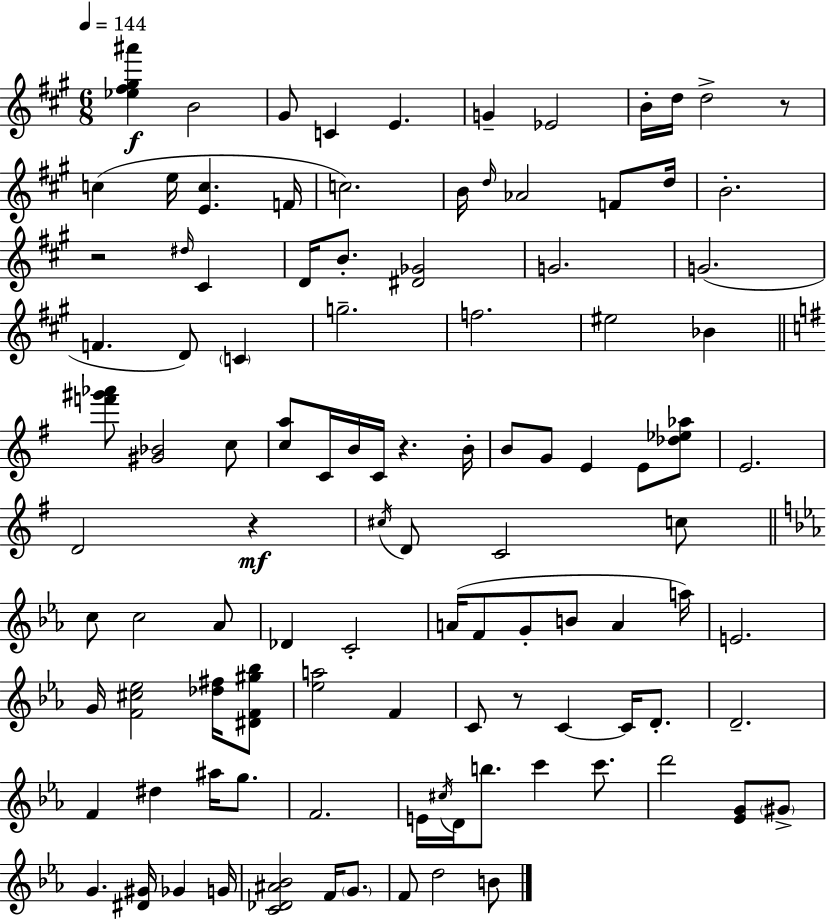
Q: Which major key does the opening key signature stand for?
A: A major